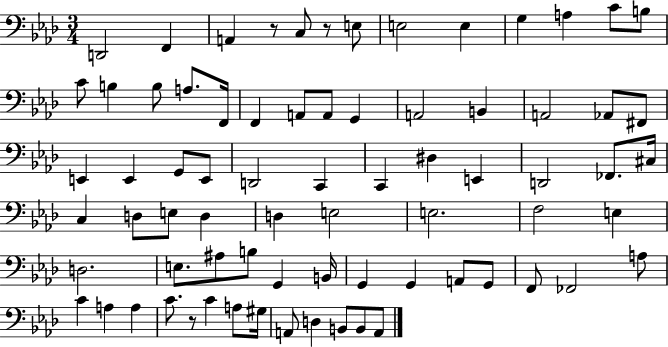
D2/h F2/q A2/q R/e C3/e R/e E3/e E3/h E3/q G3/q A3/q C4/e B3/e C4/e B3/q B3/e A3/e. F2/s F2/q A2/e A2/e G2/q A2/h B2/q A2/h Ab2/e F#2/e E2/q E2/q G2/e E2/e D2/h C2/q C2/q D#3/q E2/q D2/h Fb2/e. C#3/s C3/q D3/e E3/e D3/q D3/q E3/h E3/h. F3/h E3/q D3/h. E3/e. A#3/e B3/e G2/q B2/s G2/q G2/q A2/e G2/e F2/e Fb2/h A3/e C4/q A3/q A3/q C4/e. R/e C4/q A3/e G#3/s A2/e D3/q B2/e B2/e A2/e